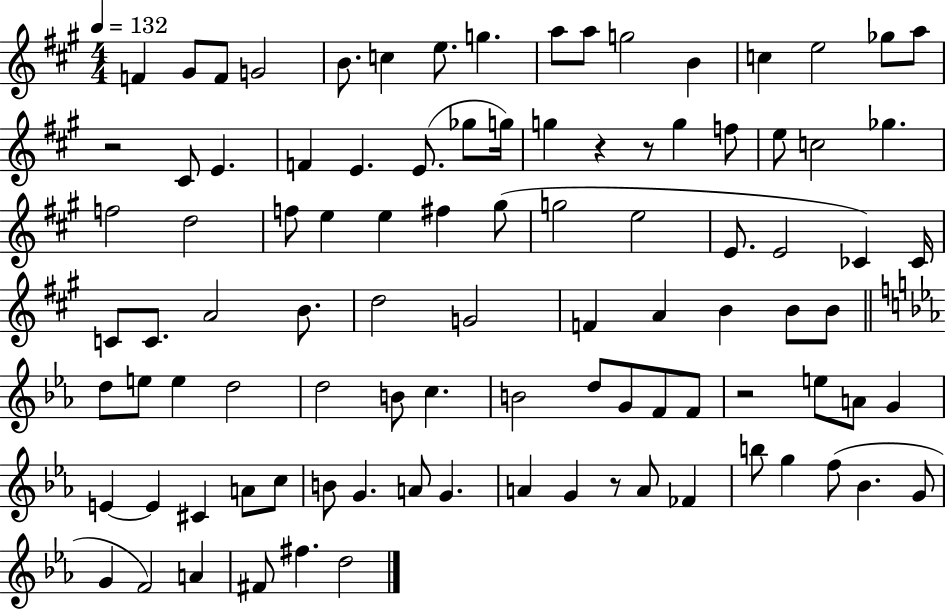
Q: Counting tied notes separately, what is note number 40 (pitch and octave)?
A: E4